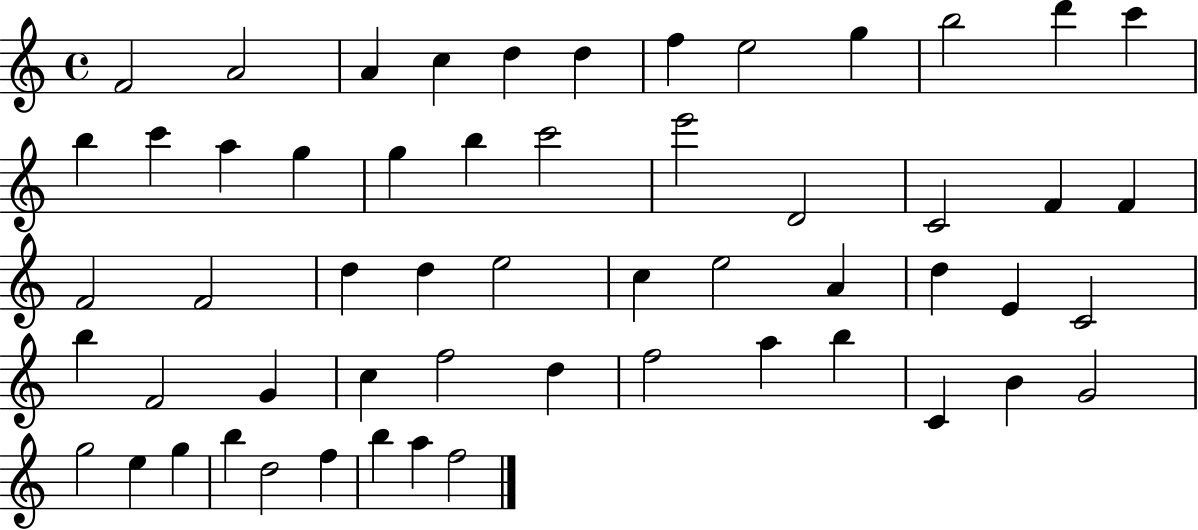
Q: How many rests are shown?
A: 0